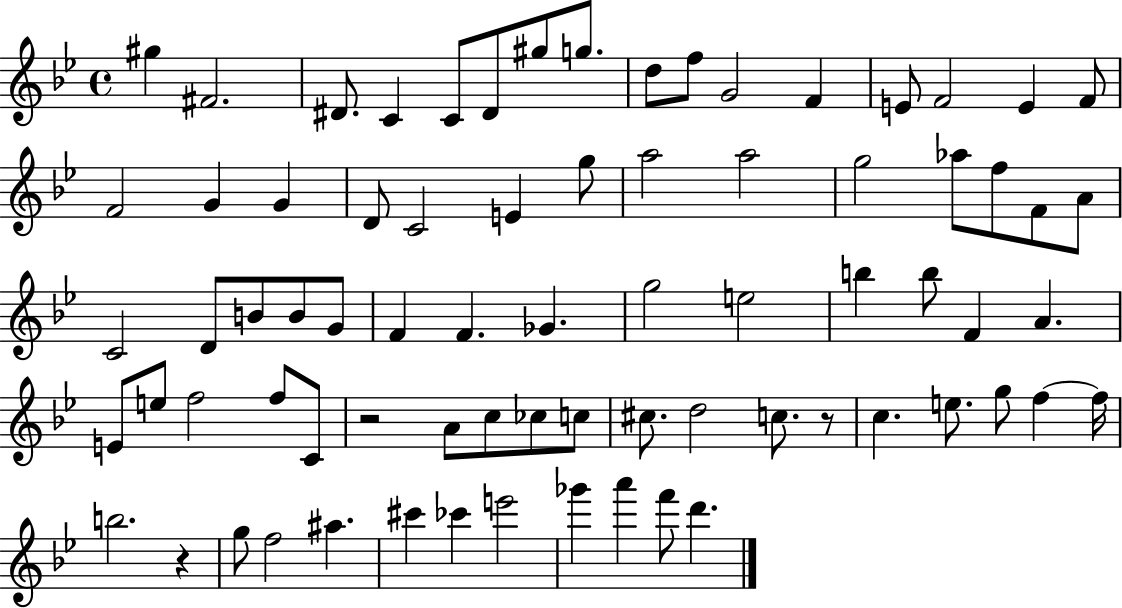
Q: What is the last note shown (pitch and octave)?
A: D6